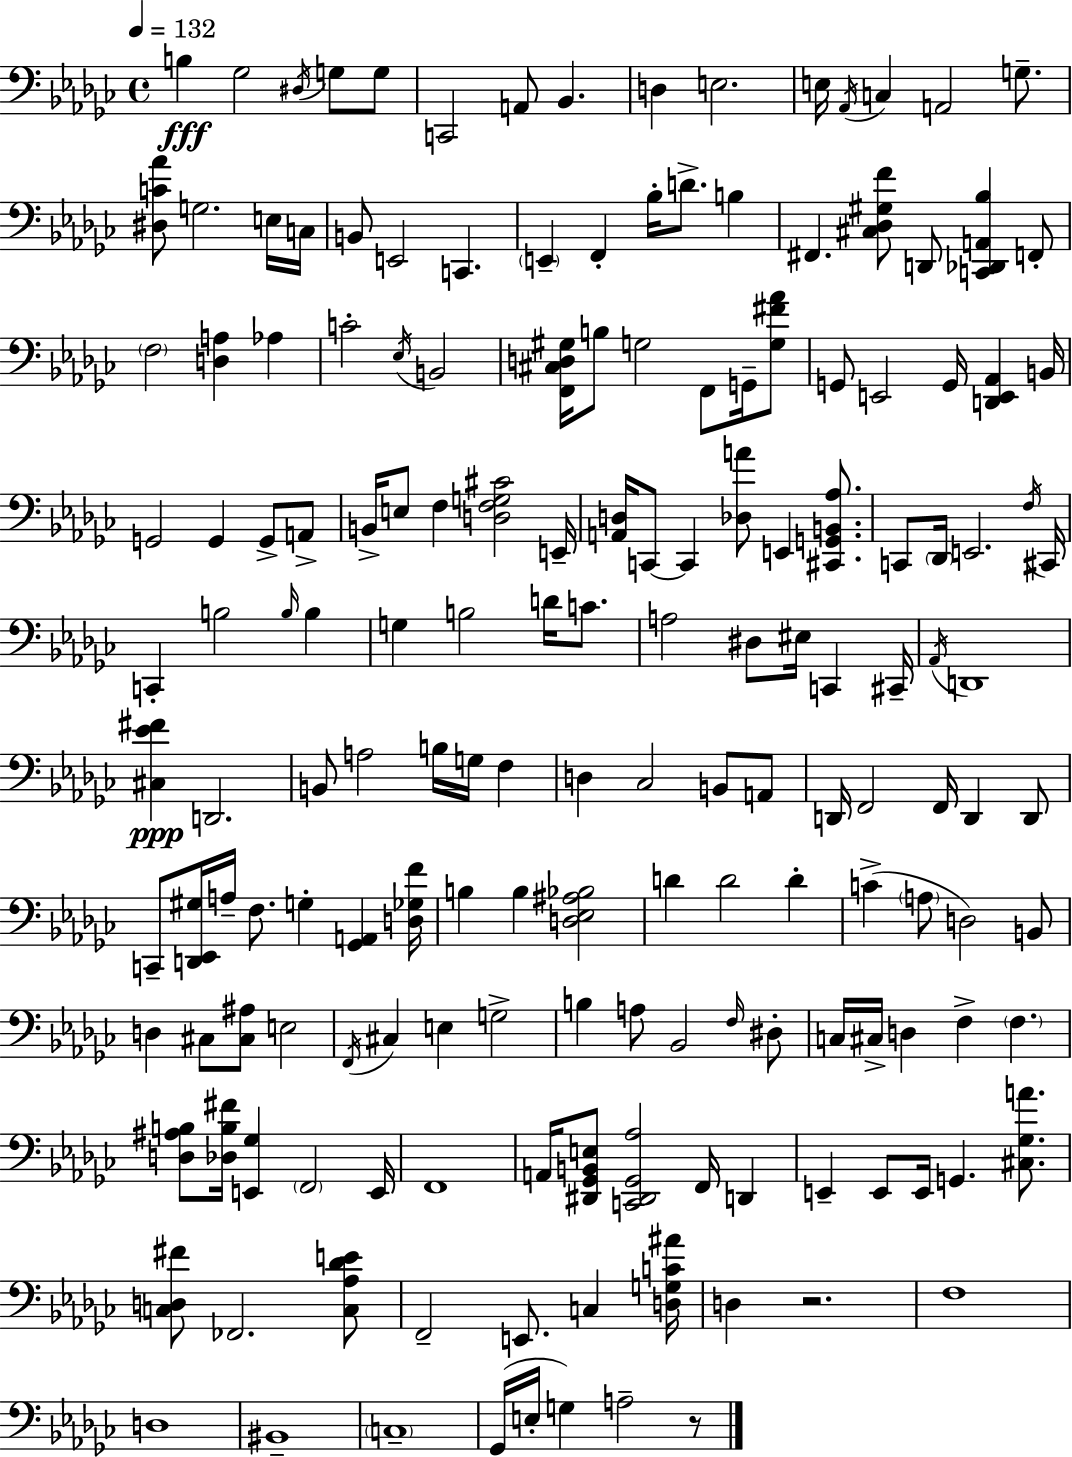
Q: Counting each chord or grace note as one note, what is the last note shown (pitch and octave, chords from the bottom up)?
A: A3